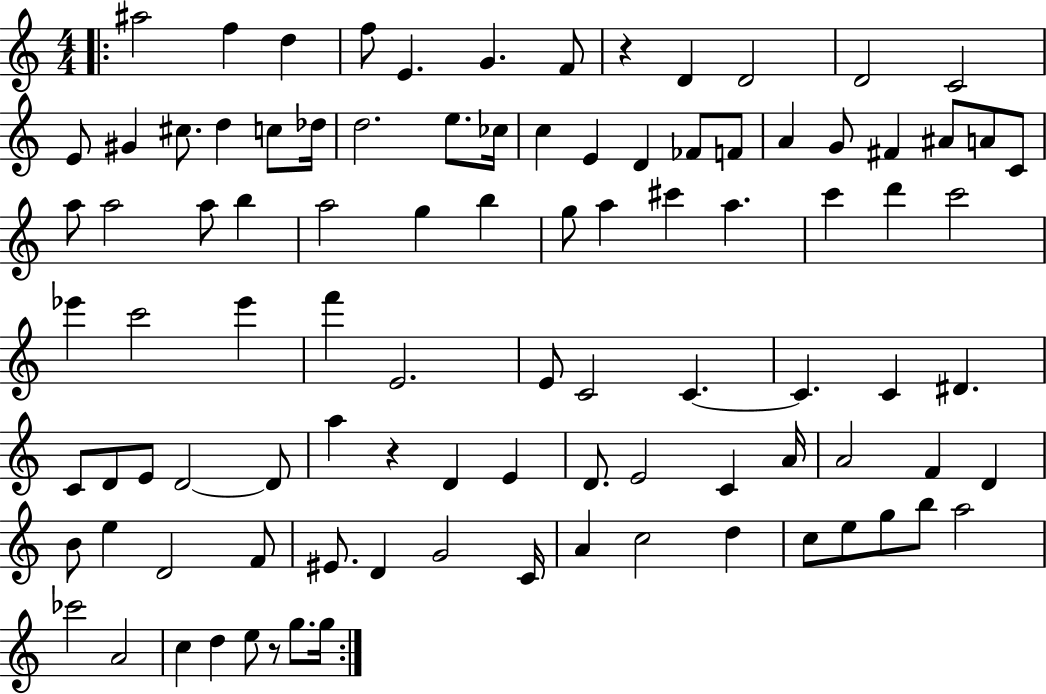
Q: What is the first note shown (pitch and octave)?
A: A#5